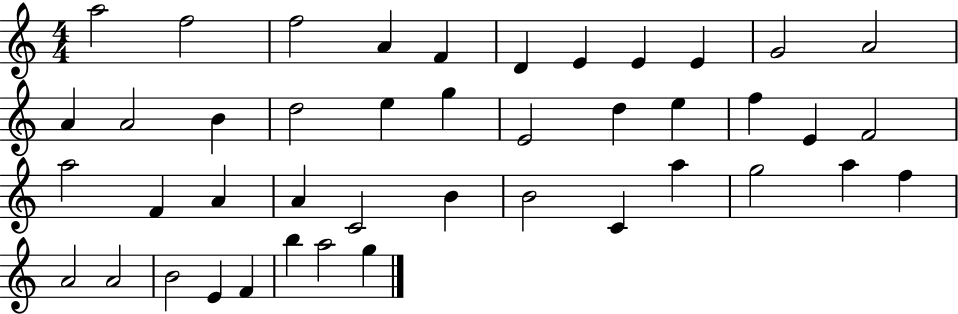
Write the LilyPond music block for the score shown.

{
  \clef treble
  \numericTimeSignature
  \time 4/4
  \key c \major
  a''2 f''2 | f''2 a'4 f'4 | d'4 e'4 e'4 e'4 | g'2 a'2 | \break a'4 a'2 b'4 | d''2 e''4 g''4 | e'2 d''4 e''4 | f''4 e'4 f'2 | \break a''2 f'4 a'4 | a'4 c'2 b'4 | b'2 c'4 a''4 | g''2 a''4 f''4 | \break a'2 a'2 | b'2 e'4 f'4 | b''4 a''2 g''4 | \bar "|."
}